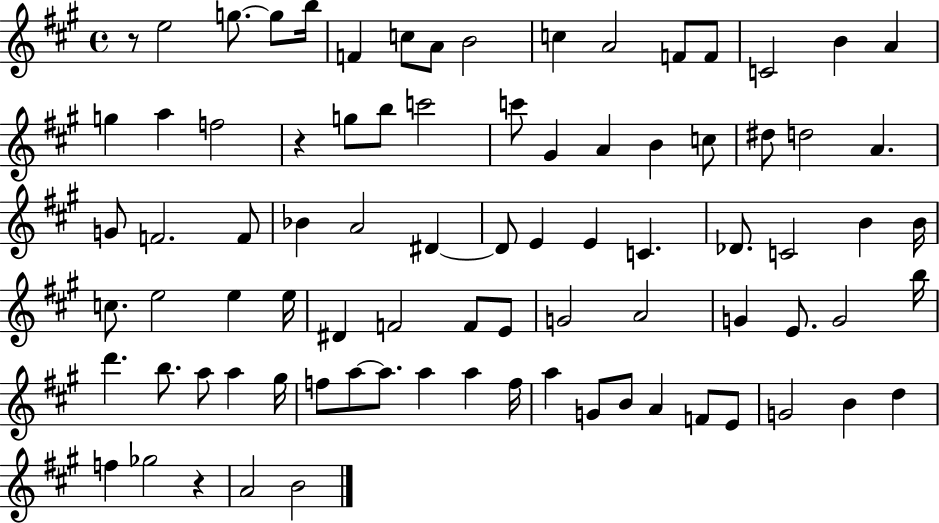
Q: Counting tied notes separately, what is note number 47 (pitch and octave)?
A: E5